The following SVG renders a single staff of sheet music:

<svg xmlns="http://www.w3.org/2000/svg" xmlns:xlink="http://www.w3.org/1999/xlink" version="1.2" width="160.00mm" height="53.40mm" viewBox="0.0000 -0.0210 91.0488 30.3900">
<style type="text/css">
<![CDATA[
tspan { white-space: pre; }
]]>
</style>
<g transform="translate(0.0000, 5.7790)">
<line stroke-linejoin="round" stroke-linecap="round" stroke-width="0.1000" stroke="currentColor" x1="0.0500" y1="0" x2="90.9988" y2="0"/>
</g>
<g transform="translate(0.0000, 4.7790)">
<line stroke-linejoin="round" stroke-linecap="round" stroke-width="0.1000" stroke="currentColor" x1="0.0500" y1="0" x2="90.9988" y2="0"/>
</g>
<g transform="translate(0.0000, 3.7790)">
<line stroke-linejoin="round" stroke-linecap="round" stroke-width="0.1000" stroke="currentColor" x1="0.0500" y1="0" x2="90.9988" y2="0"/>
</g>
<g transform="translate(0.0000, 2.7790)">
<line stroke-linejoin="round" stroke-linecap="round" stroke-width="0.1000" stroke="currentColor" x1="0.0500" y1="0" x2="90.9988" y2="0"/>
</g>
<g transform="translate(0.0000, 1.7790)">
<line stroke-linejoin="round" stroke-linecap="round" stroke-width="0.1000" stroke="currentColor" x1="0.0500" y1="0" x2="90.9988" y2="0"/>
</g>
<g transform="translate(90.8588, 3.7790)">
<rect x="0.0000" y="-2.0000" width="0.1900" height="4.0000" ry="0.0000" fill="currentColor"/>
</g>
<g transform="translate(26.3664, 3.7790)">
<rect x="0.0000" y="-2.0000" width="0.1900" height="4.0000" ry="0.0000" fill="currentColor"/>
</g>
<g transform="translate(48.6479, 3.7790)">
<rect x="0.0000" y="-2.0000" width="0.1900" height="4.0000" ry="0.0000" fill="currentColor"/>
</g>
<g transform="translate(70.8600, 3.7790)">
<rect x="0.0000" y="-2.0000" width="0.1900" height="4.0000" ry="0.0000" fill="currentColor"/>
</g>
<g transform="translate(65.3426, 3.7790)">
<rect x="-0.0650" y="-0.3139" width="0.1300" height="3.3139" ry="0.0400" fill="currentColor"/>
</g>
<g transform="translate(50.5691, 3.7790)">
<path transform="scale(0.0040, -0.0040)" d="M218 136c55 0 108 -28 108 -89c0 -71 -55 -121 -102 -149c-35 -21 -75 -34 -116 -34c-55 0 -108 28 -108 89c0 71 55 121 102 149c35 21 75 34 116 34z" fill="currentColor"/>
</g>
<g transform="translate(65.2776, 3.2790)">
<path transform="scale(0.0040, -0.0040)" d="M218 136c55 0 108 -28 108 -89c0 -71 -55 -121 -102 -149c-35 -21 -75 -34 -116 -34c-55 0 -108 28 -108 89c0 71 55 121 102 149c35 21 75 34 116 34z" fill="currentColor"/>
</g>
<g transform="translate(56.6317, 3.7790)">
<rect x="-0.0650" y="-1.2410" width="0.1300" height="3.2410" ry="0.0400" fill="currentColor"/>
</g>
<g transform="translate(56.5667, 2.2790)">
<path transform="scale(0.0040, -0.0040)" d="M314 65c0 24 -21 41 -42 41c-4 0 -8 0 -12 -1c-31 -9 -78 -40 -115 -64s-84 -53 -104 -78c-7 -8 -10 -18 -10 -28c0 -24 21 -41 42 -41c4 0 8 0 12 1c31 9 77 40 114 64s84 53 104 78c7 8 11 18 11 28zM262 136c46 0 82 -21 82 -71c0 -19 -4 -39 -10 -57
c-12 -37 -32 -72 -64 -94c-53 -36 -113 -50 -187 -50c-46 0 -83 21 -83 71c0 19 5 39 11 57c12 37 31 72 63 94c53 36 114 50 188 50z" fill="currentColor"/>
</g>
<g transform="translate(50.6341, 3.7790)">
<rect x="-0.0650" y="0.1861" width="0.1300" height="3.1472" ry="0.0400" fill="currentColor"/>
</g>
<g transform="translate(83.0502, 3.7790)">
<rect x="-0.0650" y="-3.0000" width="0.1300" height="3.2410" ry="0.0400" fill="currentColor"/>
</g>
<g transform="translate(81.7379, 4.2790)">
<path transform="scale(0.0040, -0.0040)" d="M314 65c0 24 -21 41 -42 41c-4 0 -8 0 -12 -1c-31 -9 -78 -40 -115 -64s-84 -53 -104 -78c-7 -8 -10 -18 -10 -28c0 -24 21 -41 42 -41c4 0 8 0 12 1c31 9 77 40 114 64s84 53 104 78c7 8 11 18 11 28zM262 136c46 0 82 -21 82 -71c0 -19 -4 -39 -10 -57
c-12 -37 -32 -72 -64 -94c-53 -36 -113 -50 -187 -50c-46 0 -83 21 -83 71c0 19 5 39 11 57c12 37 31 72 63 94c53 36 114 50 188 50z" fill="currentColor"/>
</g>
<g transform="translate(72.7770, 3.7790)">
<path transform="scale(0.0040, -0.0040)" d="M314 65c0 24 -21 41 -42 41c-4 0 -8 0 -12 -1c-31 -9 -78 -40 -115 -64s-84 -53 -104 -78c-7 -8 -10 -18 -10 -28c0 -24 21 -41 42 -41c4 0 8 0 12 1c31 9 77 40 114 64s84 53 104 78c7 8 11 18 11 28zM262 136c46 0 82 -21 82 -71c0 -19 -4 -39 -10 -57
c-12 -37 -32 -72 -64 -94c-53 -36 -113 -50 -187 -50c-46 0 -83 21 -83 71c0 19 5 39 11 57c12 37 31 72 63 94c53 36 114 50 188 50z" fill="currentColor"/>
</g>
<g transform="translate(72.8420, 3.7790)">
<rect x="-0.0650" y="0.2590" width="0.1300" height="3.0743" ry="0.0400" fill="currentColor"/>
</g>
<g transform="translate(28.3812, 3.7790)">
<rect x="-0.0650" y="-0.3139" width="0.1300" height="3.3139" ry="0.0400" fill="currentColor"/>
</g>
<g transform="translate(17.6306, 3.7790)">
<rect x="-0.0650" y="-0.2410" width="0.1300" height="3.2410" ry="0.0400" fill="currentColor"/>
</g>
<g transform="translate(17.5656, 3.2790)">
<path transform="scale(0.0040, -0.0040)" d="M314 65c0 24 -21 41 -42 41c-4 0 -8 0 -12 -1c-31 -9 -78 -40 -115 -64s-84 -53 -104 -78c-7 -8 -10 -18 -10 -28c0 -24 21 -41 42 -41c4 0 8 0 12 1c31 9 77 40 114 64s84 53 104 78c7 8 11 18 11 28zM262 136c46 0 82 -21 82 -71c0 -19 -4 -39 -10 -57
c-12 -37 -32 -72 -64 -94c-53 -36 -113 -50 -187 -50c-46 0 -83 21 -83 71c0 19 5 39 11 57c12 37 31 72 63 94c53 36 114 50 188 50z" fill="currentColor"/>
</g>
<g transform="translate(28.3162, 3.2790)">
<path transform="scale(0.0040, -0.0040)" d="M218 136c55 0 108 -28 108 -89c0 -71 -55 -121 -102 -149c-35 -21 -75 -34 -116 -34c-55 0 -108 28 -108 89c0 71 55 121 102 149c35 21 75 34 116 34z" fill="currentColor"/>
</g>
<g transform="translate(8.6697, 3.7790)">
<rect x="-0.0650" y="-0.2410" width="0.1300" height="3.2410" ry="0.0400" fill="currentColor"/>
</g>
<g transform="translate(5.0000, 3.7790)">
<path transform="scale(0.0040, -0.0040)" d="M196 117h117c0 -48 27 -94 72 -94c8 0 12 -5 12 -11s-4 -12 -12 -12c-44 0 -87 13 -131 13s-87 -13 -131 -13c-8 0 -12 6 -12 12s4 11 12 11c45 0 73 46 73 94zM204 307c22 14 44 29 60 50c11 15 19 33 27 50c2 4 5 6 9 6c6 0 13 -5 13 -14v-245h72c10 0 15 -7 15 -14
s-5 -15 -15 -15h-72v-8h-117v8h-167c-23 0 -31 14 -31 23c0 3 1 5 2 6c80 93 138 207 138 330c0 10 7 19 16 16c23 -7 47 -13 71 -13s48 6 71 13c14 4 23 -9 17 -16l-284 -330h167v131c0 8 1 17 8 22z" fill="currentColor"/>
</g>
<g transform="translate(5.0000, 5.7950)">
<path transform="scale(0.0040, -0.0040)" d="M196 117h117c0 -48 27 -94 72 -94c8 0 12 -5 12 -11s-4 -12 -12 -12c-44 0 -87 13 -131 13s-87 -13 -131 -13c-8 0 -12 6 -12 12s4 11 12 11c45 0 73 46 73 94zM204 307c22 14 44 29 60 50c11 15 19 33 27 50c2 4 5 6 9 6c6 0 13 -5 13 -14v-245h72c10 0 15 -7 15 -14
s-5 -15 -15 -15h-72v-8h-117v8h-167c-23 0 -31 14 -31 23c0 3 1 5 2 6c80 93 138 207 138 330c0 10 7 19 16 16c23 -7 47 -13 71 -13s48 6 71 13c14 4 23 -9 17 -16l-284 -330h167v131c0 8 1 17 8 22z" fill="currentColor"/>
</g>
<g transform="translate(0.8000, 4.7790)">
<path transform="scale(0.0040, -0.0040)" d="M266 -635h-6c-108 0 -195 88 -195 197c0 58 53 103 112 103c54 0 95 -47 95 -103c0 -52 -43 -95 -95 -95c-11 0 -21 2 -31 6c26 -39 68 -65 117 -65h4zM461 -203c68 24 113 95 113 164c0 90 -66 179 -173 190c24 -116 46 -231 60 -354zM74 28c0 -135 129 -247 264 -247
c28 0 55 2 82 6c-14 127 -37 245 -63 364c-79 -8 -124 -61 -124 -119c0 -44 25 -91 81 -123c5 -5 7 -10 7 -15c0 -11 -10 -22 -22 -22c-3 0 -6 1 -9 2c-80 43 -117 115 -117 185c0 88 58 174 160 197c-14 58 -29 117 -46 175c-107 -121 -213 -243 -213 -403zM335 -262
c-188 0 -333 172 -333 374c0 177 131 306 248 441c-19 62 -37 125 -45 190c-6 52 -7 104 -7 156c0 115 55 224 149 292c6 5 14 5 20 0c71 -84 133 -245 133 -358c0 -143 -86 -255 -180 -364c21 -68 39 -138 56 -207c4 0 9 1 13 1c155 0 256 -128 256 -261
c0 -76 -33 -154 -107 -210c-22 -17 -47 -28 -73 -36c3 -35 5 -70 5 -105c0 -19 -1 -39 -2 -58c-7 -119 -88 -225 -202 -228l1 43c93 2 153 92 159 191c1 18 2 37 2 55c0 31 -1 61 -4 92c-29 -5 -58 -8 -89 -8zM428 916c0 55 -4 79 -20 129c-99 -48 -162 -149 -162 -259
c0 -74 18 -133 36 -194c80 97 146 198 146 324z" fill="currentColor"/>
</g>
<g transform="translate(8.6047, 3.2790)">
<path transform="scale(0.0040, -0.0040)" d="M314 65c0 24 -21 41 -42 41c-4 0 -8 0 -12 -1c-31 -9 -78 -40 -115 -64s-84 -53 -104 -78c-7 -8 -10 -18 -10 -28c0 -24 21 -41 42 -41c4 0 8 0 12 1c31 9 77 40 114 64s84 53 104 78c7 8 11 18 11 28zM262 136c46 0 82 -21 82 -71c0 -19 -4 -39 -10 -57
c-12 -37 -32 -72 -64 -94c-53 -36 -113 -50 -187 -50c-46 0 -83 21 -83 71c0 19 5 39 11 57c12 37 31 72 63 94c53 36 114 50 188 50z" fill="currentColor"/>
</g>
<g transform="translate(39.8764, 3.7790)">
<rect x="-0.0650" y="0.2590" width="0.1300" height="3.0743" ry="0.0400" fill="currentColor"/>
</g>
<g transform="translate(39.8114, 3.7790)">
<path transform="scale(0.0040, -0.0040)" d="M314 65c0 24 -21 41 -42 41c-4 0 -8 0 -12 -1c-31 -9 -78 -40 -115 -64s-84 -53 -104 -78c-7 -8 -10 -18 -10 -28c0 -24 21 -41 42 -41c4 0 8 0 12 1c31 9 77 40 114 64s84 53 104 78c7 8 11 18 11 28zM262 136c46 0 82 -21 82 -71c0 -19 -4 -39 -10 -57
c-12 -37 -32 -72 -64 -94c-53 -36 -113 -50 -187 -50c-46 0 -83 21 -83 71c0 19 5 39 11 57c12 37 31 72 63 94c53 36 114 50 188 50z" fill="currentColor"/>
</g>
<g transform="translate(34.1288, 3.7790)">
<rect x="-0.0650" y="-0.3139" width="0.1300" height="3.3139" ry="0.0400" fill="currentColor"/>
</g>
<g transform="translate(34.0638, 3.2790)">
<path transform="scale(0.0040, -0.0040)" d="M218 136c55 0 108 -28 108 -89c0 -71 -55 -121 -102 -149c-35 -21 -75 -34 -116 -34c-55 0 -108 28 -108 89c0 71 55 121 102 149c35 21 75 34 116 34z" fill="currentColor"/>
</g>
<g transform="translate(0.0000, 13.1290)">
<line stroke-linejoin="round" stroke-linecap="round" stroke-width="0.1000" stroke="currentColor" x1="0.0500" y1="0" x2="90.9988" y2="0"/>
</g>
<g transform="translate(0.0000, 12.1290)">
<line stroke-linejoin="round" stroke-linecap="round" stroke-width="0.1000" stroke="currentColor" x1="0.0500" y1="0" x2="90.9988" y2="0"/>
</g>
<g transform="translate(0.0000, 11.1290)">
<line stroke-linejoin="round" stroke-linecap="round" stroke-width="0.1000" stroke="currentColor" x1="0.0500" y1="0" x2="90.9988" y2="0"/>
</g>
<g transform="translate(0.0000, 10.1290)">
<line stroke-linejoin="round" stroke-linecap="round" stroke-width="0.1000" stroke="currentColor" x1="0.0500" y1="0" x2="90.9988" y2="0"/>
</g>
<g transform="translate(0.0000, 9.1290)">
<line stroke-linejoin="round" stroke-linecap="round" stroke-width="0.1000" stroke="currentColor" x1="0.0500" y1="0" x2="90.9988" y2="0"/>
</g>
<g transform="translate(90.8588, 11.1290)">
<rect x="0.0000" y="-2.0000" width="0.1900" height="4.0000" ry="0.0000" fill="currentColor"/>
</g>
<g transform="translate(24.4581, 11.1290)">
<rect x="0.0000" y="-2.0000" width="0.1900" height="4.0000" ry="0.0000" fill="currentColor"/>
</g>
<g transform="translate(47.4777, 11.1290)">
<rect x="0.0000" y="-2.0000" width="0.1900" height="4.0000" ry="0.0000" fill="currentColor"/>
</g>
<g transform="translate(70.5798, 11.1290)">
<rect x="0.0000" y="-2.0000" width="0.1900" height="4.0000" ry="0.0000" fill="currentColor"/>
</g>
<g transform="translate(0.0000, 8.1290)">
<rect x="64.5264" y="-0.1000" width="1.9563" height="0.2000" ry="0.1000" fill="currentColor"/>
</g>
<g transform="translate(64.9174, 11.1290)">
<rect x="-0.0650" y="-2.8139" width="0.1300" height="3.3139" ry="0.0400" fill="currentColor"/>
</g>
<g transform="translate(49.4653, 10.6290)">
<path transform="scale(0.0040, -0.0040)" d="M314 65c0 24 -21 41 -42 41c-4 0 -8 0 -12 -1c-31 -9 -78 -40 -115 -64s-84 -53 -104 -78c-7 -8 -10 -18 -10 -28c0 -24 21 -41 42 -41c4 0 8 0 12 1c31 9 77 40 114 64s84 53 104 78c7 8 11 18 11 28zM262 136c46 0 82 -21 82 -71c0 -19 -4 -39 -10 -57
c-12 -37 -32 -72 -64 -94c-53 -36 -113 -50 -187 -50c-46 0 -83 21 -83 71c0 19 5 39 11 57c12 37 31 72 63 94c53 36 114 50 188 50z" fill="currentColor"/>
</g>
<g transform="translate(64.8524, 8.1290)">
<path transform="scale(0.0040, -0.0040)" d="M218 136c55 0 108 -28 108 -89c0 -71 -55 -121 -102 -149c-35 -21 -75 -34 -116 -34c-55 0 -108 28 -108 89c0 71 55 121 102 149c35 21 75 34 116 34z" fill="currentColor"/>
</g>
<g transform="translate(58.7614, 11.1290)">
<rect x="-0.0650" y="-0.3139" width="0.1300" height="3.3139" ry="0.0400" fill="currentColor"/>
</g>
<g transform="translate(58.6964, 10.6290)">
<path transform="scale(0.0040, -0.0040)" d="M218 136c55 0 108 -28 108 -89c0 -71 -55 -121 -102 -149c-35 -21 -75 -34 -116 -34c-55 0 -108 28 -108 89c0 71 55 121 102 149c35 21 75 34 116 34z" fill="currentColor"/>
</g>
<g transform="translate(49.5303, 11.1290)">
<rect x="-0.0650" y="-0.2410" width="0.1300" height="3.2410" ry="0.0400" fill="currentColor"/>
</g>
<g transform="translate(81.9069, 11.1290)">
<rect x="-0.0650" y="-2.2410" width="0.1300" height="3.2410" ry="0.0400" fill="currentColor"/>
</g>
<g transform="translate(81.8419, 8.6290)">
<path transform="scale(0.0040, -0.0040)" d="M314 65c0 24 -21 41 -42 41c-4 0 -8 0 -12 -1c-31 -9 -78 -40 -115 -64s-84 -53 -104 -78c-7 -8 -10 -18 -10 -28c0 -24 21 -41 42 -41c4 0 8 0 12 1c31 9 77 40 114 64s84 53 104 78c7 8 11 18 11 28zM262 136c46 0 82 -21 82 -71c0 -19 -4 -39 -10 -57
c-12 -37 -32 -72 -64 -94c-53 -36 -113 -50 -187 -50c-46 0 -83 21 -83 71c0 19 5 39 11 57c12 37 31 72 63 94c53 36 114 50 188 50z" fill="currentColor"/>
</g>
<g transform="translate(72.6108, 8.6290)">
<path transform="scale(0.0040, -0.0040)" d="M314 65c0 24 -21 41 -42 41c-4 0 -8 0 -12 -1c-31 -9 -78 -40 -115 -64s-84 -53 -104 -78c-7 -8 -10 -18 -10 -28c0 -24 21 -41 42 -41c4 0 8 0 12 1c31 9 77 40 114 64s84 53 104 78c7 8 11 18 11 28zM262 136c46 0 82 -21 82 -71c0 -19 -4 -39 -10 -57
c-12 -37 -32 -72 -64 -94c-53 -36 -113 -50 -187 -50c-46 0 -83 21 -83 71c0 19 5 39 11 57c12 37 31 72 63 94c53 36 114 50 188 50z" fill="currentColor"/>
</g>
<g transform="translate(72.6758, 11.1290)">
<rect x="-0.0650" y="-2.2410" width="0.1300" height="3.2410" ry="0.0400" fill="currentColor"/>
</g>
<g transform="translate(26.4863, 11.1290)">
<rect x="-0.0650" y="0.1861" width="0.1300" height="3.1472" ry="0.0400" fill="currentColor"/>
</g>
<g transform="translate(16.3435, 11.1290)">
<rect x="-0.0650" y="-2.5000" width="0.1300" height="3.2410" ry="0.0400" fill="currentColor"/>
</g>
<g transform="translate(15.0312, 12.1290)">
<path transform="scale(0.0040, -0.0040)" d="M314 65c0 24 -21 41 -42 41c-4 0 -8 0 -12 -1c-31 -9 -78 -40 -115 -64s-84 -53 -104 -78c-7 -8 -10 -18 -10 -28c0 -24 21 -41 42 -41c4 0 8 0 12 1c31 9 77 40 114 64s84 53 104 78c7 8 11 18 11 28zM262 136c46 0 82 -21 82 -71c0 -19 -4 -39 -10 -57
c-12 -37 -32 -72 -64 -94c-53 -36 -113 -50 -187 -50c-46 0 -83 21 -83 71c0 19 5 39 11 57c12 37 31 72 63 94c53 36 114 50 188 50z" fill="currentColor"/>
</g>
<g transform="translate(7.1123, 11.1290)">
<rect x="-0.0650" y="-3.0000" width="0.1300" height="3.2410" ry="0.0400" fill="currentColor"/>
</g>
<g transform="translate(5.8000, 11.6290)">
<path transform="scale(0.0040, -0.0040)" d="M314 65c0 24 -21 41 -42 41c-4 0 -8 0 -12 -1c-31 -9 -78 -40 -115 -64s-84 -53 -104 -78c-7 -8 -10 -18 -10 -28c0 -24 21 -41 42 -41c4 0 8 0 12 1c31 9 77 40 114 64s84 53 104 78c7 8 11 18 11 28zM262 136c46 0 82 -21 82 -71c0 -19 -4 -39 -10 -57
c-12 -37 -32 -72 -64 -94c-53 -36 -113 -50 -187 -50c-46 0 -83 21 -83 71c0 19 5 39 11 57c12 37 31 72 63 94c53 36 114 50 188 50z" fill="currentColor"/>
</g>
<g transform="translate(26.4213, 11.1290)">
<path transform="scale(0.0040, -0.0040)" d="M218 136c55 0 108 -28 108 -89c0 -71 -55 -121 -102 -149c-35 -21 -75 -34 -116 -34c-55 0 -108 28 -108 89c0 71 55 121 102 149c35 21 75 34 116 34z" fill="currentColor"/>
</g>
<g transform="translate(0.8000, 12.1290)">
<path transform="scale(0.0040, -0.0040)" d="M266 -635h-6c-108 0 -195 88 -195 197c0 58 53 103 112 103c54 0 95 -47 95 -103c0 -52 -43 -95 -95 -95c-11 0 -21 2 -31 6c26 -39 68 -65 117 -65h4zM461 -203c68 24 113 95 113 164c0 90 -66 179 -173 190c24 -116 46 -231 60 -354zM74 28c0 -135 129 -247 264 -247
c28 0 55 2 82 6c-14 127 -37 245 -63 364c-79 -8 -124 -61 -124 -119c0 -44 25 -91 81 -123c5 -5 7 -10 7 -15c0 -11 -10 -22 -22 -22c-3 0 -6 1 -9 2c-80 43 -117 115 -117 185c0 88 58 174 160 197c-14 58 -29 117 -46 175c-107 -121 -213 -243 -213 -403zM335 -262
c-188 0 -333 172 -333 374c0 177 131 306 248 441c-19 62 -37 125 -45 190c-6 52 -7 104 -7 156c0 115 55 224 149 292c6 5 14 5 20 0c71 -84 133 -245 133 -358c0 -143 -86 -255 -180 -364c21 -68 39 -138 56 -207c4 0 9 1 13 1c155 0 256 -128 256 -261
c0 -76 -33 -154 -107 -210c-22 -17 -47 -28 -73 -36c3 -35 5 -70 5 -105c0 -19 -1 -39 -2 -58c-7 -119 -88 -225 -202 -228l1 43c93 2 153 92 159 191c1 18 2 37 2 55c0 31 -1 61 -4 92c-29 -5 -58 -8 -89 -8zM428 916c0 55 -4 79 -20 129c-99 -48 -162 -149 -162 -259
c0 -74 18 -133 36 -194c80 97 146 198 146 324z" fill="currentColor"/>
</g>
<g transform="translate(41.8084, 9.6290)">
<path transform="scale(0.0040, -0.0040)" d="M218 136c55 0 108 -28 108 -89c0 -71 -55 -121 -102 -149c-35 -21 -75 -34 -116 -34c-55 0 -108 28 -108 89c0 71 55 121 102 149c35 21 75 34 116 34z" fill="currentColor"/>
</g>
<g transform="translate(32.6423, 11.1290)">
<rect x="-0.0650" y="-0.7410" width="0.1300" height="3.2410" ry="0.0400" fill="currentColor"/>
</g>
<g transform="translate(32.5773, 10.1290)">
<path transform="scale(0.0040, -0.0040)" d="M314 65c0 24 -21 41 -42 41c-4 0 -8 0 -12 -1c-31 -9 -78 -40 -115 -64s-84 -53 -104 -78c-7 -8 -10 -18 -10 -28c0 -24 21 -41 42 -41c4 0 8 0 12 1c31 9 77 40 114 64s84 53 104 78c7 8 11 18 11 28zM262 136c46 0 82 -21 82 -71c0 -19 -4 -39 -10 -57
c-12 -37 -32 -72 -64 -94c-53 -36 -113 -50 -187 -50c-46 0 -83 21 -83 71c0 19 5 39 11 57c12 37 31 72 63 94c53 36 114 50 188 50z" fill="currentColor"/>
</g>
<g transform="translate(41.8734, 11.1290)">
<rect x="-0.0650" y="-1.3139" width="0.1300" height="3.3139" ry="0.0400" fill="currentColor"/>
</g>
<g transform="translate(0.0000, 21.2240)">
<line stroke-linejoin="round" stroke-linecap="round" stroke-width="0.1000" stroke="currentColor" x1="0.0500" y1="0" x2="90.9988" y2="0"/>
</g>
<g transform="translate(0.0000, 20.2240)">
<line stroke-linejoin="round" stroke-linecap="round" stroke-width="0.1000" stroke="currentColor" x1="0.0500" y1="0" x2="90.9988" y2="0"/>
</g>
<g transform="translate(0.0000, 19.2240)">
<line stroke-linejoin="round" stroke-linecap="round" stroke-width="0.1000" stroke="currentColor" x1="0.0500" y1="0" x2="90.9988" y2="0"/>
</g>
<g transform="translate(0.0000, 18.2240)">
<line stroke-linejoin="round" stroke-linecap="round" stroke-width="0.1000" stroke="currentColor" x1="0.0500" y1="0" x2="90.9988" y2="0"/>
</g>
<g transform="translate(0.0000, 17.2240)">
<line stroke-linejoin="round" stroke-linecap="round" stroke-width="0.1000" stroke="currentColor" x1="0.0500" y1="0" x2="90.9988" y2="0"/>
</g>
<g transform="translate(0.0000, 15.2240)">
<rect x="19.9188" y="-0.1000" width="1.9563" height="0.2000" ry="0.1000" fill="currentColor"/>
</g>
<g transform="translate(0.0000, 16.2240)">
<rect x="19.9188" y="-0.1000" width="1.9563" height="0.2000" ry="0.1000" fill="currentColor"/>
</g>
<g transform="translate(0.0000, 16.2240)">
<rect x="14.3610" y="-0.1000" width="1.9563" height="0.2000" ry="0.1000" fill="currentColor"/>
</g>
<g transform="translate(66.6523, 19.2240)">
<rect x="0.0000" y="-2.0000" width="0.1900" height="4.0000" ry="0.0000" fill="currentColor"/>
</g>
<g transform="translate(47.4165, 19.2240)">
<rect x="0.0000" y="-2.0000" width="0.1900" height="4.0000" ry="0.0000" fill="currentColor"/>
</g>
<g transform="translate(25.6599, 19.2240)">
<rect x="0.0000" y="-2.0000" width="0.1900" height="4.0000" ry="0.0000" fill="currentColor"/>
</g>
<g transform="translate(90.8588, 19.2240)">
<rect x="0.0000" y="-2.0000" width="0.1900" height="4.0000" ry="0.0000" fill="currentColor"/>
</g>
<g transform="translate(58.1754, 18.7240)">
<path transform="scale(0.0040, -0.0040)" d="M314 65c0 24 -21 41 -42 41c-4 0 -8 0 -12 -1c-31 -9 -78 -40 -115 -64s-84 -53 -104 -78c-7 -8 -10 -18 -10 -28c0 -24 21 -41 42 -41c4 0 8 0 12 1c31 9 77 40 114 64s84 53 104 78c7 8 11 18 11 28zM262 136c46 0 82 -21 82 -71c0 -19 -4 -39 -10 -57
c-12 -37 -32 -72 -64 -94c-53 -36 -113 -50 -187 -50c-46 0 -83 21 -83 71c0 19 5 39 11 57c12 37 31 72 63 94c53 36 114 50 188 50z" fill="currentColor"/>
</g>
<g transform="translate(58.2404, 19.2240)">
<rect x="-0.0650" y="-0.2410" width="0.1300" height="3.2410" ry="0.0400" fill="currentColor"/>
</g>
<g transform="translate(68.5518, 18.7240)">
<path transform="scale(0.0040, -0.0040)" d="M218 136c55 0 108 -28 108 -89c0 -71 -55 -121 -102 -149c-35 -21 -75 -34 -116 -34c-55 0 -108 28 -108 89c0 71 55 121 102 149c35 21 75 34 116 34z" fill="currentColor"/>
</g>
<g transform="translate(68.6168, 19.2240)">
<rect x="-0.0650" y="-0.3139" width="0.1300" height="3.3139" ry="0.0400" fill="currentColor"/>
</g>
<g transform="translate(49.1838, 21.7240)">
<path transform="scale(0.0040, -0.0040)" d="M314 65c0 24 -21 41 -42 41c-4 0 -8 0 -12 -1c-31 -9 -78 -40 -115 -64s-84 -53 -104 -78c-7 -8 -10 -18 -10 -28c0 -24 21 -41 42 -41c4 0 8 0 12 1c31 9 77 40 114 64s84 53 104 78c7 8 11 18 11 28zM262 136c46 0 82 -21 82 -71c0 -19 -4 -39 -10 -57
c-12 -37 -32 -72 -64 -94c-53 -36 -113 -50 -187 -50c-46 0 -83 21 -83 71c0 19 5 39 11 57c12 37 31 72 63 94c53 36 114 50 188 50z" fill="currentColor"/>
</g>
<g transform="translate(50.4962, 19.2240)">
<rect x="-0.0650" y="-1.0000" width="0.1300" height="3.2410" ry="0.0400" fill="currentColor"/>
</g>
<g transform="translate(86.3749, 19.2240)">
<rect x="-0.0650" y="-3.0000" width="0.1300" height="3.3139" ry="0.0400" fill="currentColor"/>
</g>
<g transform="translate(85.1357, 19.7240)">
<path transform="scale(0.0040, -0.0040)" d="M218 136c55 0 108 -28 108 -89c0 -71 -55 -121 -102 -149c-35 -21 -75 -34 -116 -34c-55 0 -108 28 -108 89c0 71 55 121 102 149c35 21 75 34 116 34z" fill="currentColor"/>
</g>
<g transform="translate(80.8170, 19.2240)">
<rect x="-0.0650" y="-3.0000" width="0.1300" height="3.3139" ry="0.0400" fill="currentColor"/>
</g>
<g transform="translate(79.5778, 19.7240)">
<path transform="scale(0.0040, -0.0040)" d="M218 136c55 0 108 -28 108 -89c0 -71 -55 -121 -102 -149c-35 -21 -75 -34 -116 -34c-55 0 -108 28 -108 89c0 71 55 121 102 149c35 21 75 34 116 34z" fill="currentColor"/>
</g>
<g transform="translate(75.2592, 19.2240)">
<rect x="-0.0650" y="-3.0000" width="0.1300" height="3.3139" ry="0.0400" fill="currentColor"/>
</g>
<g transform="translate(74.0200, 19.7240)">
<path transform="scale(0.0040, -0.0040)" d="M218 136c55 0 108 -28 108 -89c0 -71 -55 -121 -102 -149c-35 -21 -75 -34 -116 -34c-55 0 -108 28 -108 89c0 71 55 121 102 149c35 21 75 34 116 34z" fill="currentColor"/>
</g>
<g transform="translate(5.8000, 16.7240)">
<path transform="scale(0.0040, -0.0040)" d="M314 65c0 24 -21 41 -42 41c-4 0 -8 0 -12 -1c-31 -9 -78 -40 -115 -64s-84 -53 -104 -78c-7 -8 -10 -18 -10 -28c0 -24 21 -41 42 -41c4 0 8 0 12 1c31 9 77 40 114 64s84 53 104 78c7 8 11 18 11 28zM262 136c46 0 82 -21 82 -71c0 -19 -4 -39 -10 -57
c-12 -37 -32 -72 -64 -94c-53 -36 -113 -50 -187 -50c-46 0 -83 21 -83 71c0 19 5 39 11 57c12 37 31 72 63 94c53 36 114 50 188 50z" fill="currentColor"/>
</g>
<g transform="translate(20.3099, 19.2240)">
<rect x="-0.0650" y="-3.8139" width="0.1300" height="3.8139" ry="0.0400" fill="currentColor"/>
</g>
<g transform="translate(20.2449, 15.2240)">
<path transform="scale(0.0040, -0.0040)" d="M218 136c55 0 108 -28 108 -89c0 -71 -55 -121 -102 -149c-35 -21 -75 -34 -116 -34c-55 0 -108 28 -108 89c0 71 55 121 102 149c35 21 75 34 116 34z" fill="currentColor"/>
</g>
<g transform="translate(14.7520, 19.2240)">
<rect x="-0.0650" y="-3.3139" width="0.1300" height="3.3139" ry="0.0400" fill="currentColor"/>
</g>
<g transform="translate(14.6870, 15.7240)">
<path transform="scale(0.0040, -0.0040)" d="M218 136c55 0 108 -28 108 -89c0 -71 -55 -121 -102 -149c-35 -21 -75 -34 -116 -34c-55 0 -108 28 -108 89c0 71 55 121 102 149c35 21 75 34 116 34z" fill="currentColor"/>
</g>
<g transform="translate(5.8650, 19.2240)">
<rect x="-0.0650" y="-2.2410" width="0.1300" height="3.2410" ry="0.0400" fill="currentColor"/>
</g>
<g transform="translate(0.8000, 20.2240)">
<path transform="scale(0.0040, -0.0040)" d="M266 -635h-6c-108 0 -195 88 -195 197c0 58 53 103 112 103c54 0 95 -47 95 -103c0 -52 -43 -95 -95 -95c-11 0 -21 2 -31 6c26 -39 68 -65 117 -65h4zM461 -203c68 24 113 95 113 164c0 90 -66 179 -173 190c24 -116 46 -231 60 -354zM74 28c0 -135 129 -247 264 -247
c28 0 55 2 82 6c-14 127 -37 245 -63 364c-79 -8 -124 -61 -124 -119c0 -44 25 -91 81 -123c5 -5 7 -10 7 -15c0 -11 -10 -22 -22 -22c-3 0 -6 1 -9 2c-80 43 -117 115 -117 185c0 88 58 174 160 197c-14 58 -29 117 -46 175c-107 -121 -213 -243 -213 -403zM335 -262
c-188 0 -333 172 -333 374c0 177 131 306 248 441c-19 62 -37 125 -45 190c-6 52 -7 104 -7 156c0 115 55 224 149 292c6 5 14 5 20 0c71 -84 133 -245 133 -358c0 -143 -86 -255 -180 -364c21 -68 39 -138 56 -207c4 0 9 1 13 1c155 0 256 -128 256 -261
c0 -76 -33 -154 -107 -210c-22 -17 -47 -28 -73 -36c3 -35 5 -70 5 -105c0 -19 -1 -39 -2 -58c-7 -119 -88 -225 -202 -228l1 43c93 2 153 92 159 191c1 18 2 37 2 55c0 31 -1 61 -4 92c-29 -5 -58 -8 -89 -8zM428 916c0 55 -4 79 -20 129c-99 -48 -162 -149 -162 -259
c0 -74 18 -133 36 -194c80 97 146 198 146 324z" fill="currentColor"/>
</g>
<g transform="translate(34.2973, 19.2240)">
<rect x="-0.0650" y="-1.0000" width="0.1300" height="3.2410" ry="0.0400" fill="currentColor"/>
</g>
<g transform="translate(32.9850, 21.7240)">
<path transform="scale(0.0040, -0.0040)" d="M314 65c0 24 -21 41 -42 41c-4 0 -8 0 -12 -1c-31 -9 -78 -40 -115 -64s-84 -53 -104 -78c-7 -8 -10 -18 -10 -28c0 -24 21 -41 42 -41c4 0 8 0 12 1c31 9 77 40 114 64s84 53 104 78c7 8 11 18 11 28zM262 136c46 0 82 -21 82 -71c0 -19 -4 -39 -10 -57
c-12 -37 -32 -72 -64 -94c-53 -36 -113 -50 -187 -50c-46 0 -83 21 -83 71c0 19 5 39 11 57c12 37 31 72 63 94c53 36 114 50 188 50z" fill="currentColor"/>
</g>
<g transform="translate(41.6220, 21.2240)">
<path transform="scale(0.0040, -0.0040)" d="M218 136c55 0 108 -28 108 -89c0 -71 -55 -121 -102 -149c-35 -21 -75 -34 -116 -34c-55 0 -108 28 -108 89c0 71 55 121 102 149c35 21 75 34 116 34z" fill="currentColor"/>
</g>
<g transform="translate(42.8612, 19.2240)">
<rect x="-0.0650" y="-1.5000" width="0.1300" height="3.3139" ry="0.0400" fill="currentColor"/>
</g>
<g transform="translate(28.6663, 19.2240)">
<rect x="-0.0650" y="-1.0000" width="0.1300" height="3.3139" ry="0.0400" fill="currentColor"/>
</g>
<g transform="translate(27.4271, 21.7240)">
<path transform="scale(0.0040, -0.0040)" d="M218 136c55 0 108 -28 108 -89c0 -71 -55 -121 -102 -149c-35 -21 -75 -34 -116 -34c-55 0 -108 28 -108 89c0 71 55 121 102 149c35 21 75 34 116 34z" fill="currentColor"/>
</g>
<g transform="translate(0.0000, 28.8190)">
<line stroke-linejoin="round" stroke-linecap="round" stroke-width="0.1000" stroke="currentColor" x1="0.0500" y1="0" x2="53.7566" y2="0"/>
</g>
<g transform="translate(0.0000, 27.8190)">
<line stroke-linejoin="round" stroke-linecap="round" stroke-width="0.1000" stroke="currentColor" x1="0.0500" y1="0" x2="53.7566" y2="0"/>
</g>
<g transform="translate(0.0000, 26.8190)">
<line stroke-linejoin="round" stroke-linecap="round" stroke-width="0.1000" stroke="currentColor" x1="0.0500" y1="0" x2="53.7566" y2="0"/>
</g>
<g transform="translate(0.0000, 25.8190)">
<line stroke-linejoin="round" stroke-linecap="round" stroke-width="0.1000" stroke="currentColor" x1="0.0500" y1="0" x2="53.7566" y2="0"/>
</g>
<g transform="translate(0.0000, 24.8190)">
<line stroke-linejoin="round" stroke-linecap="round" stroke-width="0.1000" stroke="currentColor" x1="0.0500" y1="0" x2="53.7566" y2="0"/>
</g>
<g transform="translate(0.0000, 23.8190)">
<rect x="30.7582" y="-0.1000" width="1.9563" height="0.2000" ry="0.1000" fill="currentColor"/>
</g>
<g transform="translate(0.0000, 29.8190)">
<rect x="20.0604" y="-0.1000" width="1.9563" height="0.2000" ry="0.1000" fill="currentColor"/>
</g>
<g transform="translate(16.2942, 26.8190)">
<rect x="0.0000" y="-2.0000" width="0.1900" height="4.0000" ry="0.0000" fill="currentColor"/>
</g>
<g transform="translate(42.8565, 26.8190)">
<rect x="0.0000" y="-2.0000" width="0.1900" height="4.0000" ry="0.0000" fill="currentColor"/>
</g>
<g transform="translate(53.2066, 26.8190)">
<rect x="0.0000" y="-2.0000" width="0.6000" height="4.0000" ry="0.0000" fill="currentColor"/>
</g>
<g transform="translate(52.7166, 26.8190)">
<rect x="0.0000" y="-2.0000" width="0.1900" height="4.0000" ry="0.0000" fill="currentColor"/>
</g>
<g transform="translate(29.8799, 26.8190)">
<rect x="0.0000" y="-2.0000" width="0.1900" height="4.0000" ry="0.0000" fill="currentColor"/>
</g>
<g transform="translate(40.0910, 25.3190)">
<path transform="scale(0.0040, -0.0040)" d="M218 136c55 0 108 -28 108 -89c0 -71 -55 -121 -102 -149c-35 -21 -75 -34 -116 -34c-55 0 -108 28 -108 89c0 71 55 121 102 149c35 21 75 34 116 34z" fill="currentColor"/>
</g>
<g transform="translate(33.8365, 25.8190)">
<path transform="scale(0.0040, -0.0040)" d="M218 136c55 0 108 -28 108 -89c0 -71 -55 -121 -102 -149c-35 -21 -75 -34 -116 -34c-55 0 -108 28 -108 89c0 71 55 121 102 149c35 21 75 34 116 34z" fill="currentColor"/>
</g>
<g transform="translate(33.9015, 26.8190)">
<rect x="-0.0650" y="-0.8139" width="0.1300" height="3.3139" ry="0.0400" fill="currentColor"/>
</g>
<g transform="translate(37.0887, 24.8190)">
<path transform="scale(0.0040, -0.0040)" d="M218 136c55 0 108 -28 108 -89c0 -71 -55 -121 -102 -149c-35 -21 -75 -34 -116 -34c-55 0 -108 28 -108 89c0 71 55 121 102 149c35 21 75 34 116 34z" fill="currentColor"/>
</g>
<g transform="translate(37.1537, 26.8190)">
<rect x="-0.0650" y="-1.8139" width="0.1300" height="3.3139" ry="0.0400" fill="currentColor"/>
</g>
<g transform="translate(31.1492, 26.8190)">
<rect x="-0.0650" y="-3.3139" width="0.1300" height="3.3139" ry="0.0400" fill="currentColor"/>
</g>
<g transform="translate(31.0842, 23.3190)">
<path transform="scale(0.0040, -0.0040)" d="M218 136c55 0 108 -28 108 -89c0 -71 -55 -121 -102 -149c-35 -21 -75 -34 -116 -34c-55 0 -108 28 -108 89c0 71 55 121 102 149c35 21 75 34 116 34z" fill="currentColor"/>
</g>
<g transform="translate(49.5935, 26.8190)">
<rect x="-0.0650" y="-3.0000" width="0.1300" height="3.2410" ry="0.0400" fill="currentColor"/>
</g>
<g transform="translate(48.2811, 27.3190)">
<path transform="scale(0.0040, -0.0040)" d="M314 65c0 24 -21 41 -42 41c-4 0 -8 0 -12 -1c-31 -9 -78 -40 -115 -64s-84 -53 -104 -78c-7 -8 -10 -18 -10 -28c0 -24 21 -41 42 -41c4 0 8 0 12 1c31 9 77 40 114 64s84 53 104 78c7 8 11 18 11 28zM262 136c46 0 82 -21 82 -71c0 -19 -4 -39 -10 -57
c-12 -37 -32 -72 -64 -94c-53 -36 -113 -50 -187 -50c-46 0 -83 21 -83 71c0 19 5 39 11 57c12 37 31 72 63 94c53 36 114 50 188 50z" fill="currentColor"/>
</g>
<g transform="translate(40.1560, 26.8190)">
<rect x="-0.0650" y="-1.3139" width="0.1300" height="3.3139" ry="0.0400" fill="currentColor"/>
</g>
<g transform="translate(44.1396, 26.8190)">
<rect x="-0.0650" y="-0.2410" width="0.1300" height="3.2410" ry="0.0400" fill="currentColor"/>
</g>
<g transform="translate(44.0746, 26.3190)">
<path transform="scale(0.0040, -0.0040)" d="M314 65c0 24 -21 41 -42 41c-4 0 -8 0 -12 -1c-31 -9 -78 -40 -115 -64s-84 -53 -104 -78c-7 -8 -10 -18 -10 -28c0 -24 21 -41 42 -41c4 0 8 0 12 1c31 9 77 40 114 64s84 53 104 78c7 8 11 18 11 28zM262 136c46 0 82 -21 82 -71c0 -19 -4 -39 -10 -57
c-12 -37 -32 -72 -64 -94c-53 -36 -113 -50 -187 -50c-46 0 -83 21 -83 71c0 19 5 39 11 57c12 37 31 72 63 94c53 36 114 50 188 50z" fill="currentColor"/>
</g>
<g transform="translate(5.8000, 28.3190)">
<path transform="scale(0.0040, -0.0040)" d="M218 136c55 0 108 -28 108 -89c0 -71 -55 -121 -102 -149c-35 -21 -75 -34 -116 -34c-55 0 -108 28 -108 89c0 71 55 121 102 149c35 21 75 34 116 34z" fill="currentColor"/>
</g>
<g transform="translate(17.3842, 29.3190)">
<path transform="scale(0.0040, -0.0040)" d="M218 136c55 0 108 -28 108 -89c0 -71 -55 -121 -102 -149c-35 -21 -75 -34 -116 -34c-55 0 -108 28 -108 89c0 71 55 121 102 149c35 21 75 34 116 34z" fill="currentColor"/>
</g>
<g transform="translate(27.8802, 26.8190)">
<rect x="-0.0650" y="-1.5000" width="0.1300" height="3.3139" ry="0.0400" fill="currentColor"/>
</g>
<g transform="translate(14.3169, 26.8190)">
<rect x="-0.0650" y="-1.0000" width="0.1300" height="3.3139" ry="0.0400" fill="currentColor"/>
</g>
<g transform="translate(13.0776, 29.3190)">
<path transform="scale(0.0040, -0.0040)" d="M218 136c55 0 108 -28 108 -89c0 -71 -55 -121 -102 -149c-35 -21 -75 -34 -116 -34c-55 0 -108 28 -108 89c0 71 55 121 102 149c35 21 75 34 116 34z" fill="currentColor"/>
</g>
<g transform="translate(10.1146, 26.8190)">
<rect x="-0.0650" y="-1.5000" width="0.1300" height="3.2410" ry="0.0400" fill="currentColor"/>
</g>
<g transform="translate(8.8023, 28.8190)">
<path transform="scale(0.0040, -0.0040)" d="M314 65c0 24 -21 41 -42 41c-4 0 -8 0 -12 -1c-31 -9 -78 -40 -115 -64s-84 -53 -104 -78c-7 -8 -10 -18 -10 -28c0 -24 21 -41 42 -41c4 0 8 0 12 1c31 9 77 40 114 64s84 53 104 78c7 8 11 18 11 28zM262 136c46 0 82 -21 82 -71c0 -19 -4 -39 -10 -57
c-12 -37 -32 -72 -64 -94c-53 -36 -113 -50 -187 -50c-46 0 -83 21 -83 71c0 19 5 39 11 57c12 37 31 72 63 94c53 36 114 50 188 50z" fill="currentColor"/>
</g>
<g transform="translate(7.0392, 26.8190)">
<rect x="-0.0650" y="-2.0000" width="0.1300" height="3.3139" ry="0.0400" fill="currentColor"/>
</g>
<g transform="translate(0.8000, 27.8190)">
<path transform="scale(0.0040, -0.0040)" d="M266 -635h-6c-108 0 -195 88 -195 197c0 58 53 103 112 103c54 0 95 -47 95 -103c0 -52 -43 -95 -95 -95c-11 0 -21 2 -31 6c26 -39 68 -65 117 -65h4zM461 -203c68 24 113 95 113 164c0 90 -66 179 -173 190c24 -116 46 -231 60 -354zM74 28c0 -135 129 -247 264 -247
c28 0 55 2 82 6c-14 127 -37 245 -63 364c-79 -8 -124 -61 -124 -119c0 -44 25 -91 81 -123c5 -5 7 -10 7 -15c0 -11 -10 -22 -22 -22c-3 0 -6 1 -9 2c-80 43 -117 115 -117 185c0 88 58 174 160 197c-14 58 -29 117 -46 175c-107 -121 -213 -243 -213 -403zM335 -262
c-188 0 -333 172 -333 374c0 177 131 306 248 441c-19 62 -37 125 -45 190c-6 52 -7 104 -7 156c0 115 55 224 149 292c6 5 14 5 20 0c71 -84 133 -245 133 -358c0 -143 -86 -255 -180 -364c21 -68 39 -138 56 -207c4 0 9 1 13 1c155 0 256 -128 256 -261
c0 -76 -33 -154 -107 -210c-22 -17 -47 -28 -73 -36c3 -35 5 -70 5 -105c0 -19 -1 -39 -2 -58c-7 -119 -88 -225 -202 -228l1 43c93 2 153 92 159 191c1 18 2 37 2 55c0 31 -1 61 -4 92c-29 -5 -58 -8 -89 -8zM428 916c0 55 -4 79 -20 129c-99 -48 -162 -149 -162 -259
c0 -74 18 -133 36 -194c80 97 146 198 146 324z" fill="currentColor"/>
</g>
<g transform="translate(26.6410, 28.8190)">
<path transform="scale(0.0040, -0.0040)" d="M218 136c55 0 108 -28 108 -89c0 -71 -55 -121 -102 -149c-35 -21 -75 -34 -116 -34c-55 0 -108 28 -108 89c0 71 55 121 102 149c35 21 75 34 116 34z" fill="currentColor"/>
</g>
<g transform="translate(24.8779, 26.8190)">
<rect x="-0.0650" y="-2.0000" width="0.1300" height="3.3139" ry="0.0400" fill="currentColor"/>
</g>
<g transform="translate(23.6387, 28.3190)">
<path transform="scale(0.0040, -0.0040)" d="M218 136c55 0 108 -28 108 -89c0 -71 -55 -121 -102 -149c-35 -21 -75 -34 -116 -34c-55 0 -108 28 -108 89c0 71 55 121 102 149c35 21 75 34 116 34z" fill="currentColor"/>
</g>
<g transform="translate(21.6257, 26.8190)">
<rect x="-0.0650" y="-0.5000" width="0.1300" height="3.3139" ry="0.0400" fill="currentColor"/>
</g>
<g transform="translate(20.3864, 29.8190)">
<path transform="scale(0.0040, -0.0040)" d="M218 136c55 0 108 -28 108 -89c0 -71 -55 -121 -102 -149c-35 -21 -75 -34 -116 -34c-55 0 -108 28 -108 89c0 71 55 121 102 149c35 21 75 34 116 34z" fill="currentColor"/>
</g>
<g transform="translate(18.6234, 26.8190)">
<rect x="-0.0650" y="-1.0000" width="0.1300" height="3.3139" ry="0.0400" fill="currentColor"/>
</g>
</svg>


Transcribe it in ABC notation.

X:1
T:
M:4/4
L:1/8
K:C
c4 c4 | c2 c2 B4 | B2 e4 c2 | B4 A4 |
A4 G4 | B2 d4 e2 | c4 c2 a2 | g4 g4 |
g4 b2 c'2 | D2 D4 E2 | D4 c4 | c2 A2 A2 A2 |
F2 E4 D2 | D2 C2 F2 E2 | b2 d2 f2 e2 | c4 A4 |]